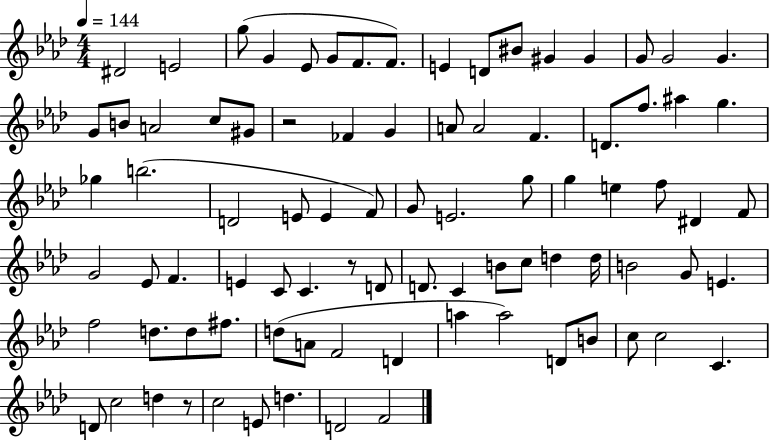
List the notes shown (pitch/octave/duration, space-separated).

D#4/h E4/h G5/e G4/q Eb4/e G4/e F4/e. F4/e. E4/q D4/e B#4/e G#4/q G#4/q G4/e G4/h G4/q. G4/e B4/e A4/h C5/e G#4/e R/h Fb4/q G4/q A4/e A4/h F4/q. D4/e. F5/e. A#5/q G5/q. Gb5/q B5/h. D4/h E4/e E4/q F4/e G4/e E4/h. G5/e G5/q E5/q F5/e D#4/q F4/e G4/h Eb4/e F4/q. E4/q C4/e C4/q. R/e D4/e D4/e. C4/q B4/e C5/e D5/q D5/s B4/h G4/e E4/q. F5/h D5/e. D5/e F#5/e. D5/e A4/e F4/h D4/q A5/q A5/h D4/e B4/e C5/e C5/h C4/q. D4/e C5/h D5/q R/e C5/h E4/e D5/q. D4/h F4/h